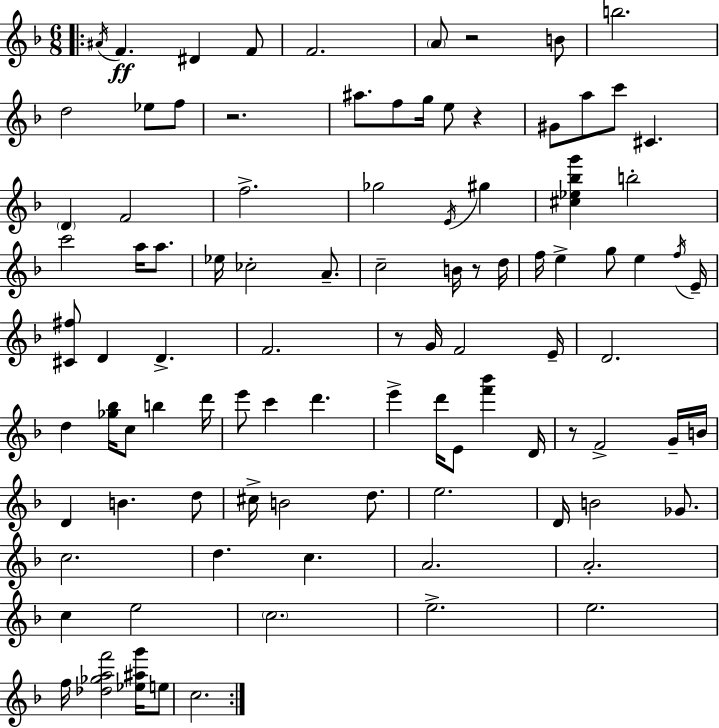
{A#4/s} F4/q. D#4/q F4/e F4/h. A4/e R/h B4/e B5/h. D5/h Eb5/e F5/e R/h. A#5/e. F5/e G5/s E5/e R/q G#4/e A5/e C6/e C#4/q. D4/q F4/h F5/h. Gb5/h {E4/s} G#5/q [C#5,Eb5,Bb5,G6]/q B5/h C6/h A5/s A5/e. Eb5/s Cb5/h A4/e. C5/h B4/s R/e D5/s F5/s E5/q G5/e E5/q {F5/s} E4/s [C#4,F#5]/e D4/q D4/q. F4/h. R/e G4/s F4/h E4/s D4/h. D5/q [Gb5,Bb5]/s C5/e B5/q D6/s E6/e C6/q D6/q. E6/q D6/s E4/e [F6,Bb6]/q D4/s R/e F4/h G4/s B4/s D4/q B4/q. D5/e C#5/s B4/h D5/e. E5/h. D4/s B4/h Gb4/e. C5/h. D5/q. C5/q. A4/h. A4/h. C5/q E5/h C5/h. E5/h. E5/h. F5/s [Db5,Gb5,A5,F6]/h [Eb5,A#5,G6]/s E5/e C5/h.